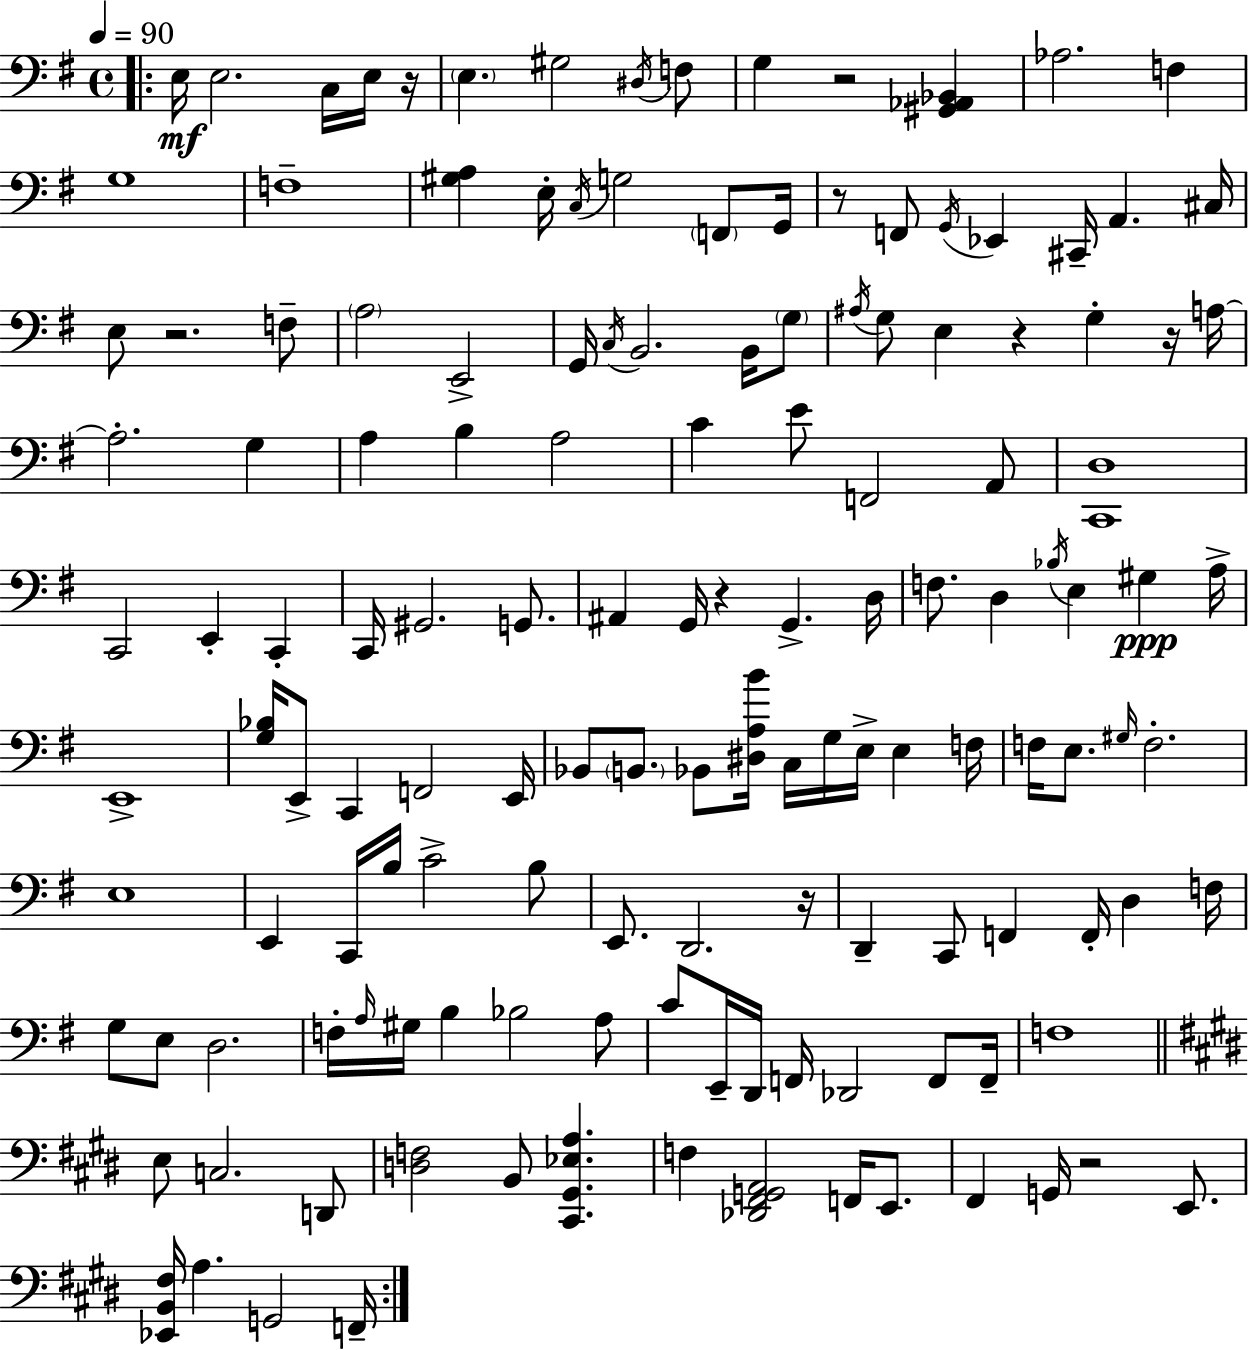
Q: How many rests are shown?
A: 9